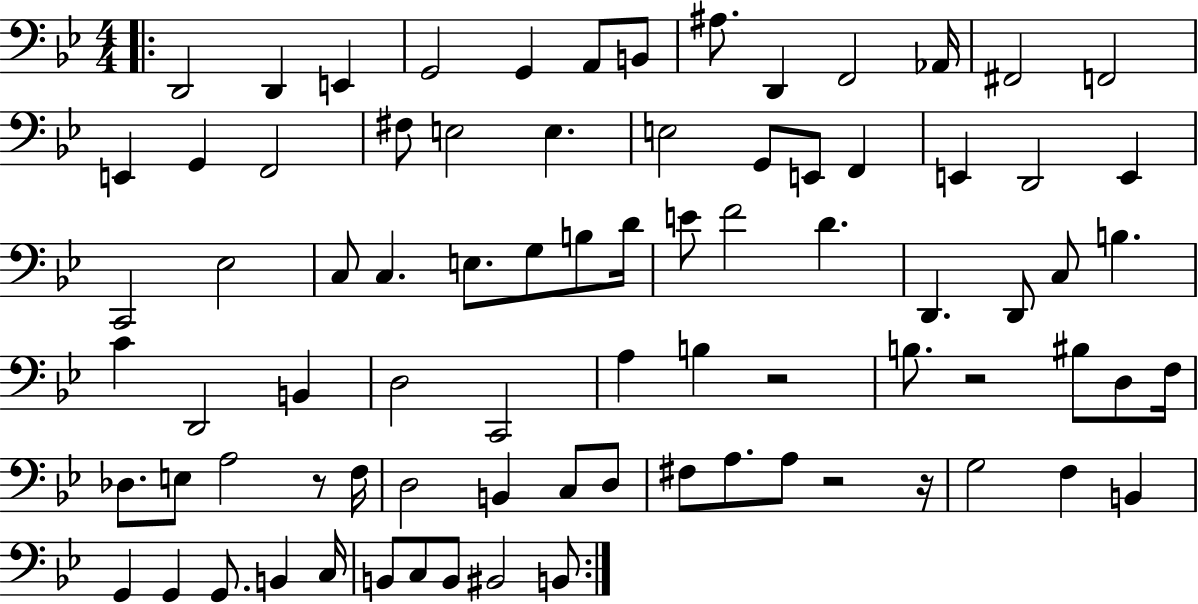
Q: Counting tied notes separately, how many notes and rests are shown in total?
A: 81